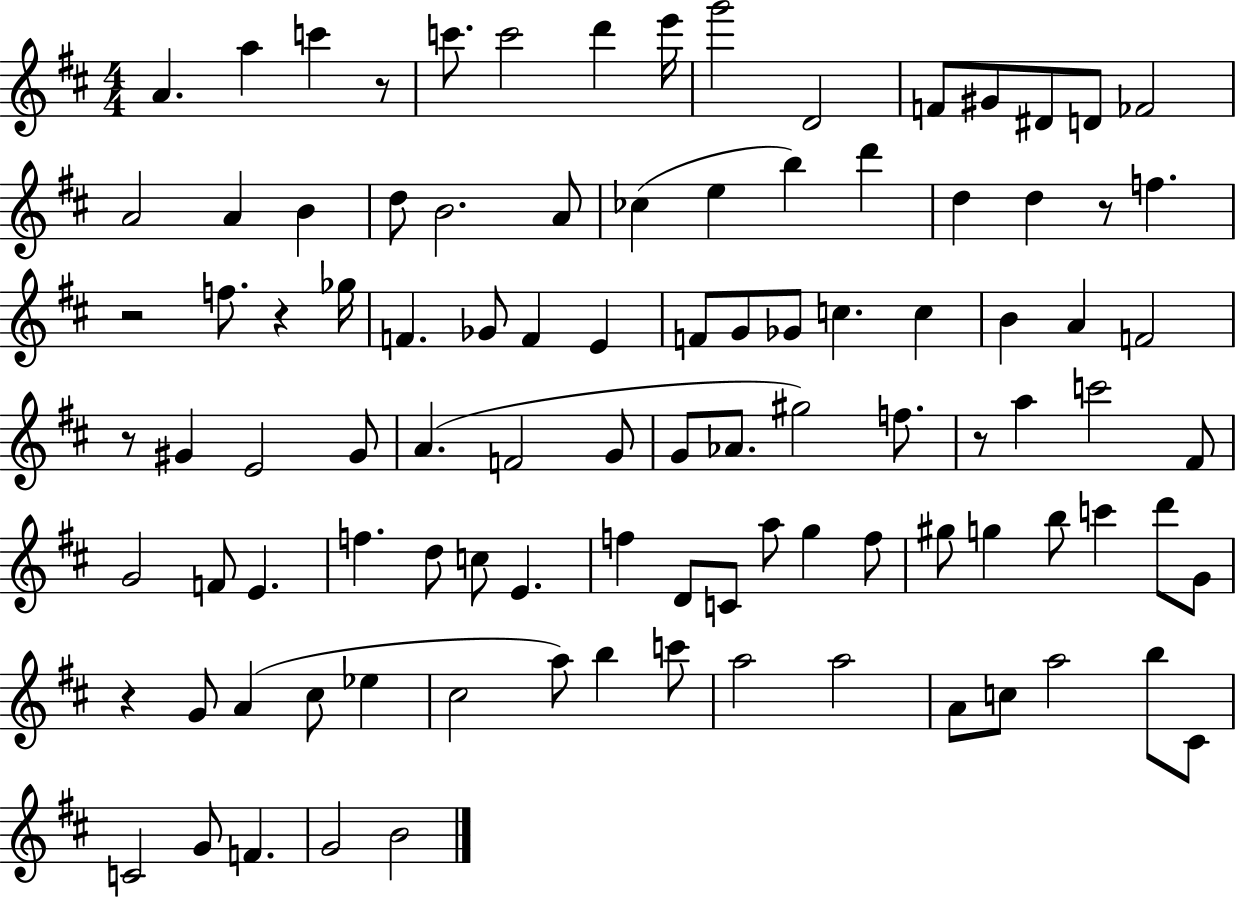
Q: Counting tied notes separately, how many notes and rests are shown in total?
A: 100